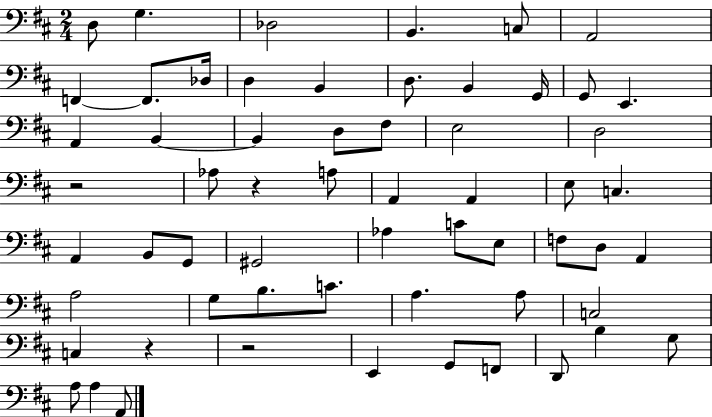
D3/e G3/q. Db3/h B2/q. C3/e A2/h F2/q F2/e. Db3/s D3/q B2/q D3/e. B2/q G2/s G2/e E2/q. A2/q B2/q B2/q D3/e F#3/e E3/h D3/h R/h Ab3/e R/q A3/e A2/q A2/q E3/e C3/q. A2/q B2/e G2/e G#2/h Ab3/q C4/e E3/e F3/e D3/e A2/q A3/h G3/e B3/e. C4/e. A3/q. A3/e C3/h C3/q R/q R/h E2/q G2/e F2/e D2/e B3/q G3/e A3/e A3/q A2/e